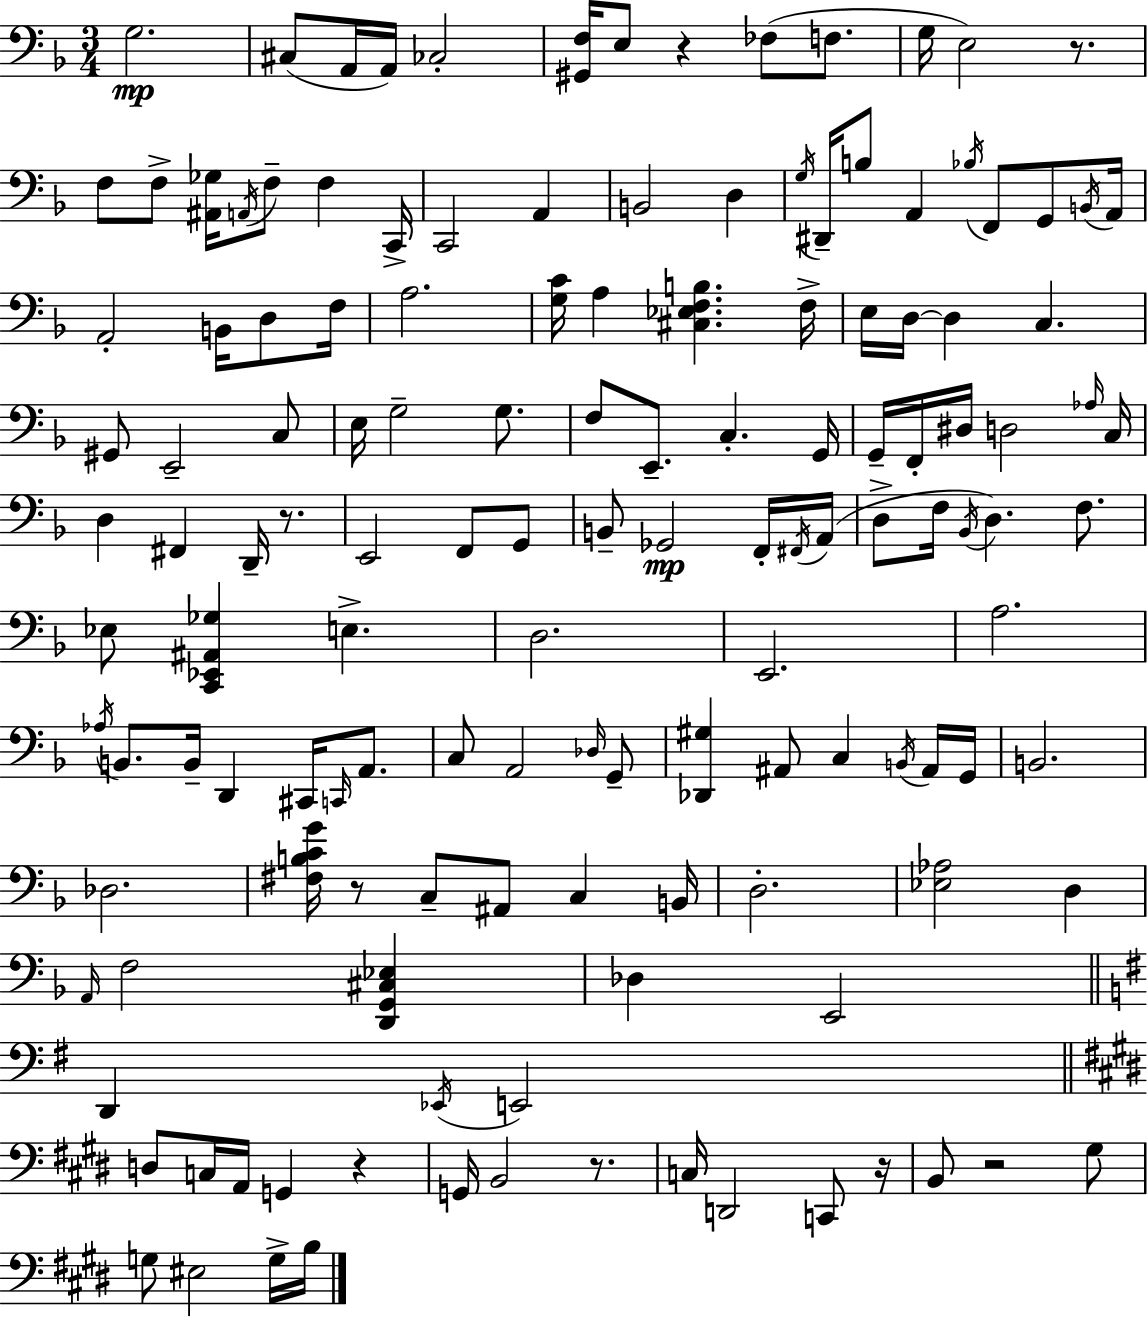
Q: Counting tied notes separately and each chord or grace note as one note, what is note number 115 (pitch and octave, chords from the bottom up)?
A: D2